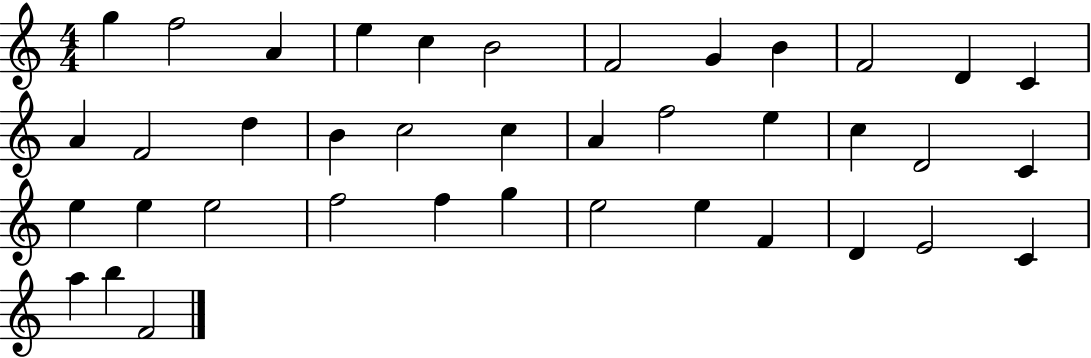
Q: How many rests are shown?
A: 0